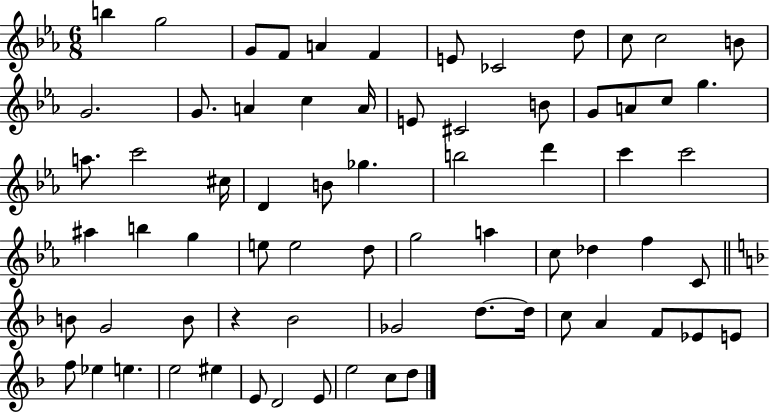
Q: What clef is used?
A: treble